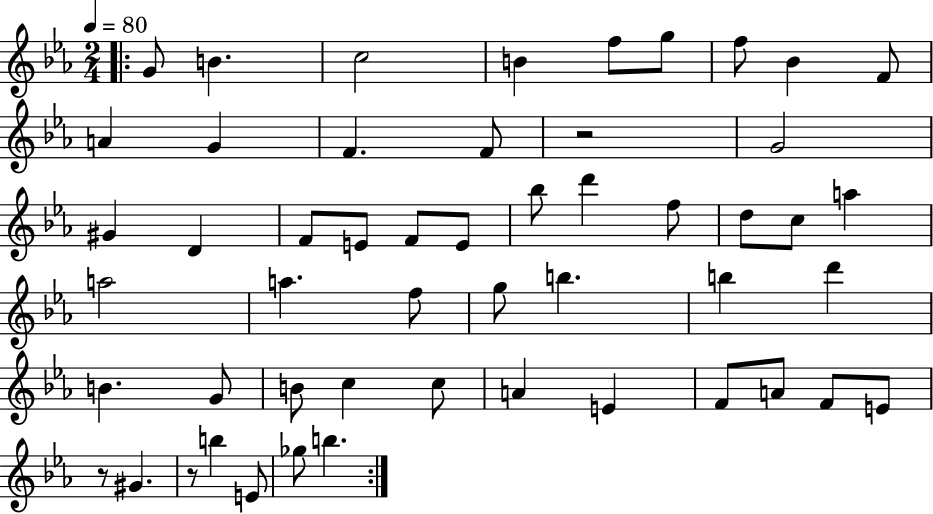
X:1
T:
M:2/4
L:1/8
Q:1/4=80
K:Eb
|: G =B3 | c4 | =B2 f g | f B2 F |
=A2 G2 | F3 F | z4 | G4 |
^G2 D2 | F =E F =E | b d'2 f | d c =a2 |
=a4 | =a3 f | g =b3 | =b2 d'2 |
=B3 G | =B c2 c | =A2 =E2 | F =A F =E |
z ^G3 | z =b2 =E | _g =b3 :|